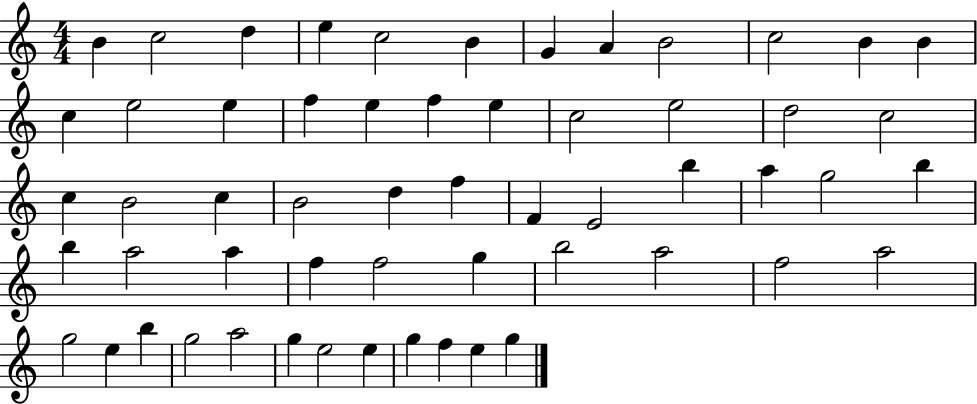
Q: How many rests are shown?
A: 0